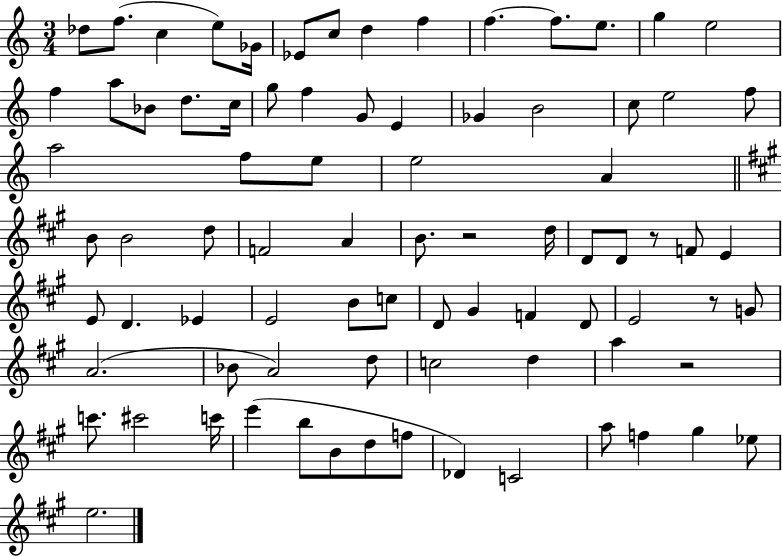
X:1
T:
M:3/4
L:1/8
K:C
_d (f3/2 c2 e) _G/2 | _E c d2 f2 | f3- f3/2 e3/2 | g2 e4 |
f2 a _B d3/2 c/2 | g f2 G E2 | _G2 B4 | c e4 f |
a4 f e | e4 A2 ||
K:A
B B4 d | =F4 A2 | B3/2 z4 d/2 | D D z =F E2 |
E D3 _E2 | E4 B =c | D G2 =F2 D | E4 z =G |
(A6 | _B A4) d | =c4 d2 | a2 z4 |
=c'3/2 ^c'4 =c'/2 | (e'2 b B d =f | _D2) =C4 | a =f2 g2 _e |
e6 |]